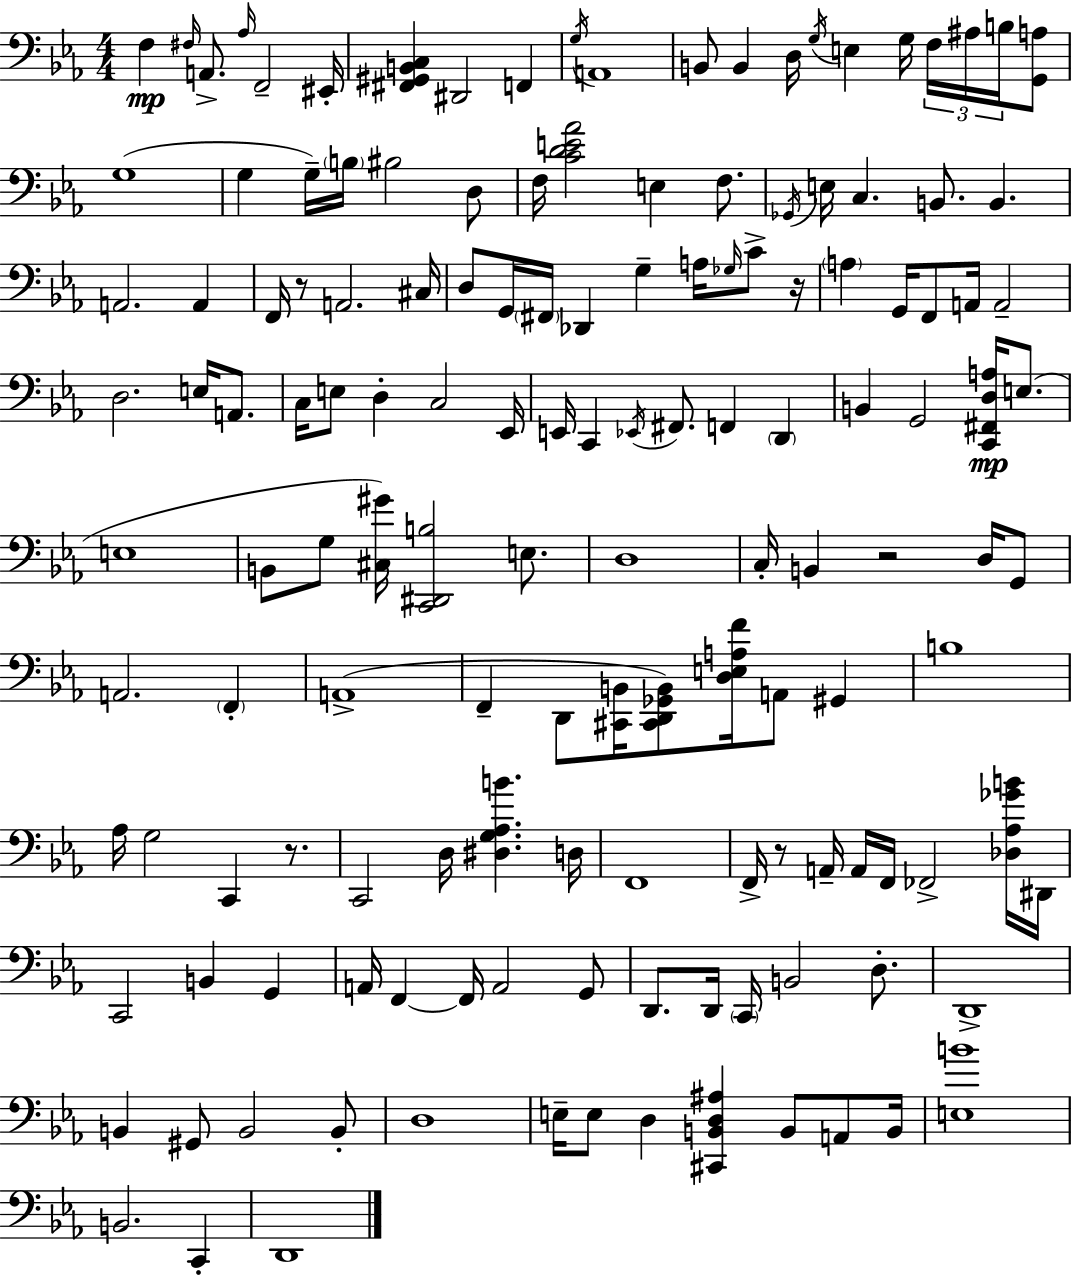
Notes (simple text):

F3/q {F#3/s} A2/e. {Ab3/s} F2/h E#2/s [F#2,G#2,B2,C3]/q D#2/h F2/q {G3/s} A2/w B2/e B2/q D3/s {G3/s} E3/q G3/s 3(F3/s A#3/s B3/s) [G2,A3]/e G3/w G3/q G3/s B3/s B#3/h D3/e F3/s [C4,D4,E4,Ab4]/h E3/q F3/e. {Gb2/s} E3/s C3/q. B2/e. B2/q. A2/h. A2/q F2/s R/e A2/h. C#3/s D3/e G2/s F#2/s Db2/q G3/q A3/s {Gb3/s} C4/e R/s A3/q G2/s F2/e A2/s A2/h D3/h. E3/s A2/e. C3/s E3/e D3/q C3/h Eb2/s E2/s C2/q {Eb2/s} F#2/e. F2/q D2/q B2/q G2/h [C2,F#2,D3,A3]/s E3/e. E3/w B2/e G3/e [C#3,G#4]/s [C2,D#2,B3]/h E3/e. D3/w C3/s B2/q R/h D3/s G2/e A2/h. F2/q A2/w F2/q D2/e [C#2,B2]/s [C#2,D2,Gb2,B2]/e [D3,E3,A3,F4]/s A2/e G#2/q B3/w Ab3/s G3/h C2/q R/e. C2/h D3/s [D#3,G3,Ab3,B4]/q. D3/s F2/w F2/s R/e A2/s A2/s F2/s Fb2/h [Db3,Ab3,Gb4,B4]/s D#2/s C2/h B2/q G2/q A2/s F2/q F2/s A2/h G2/e D2/e. D2/s C2/s B2/h D3/e. D2/w B2/q G#2/e B2/h B2/e D3/w E3/s E3/e D3/q [C#2,B2,D3,A#3]/q B2/e A2/e B2/s [E3,B4]/w B2/h. C2/q D2/w